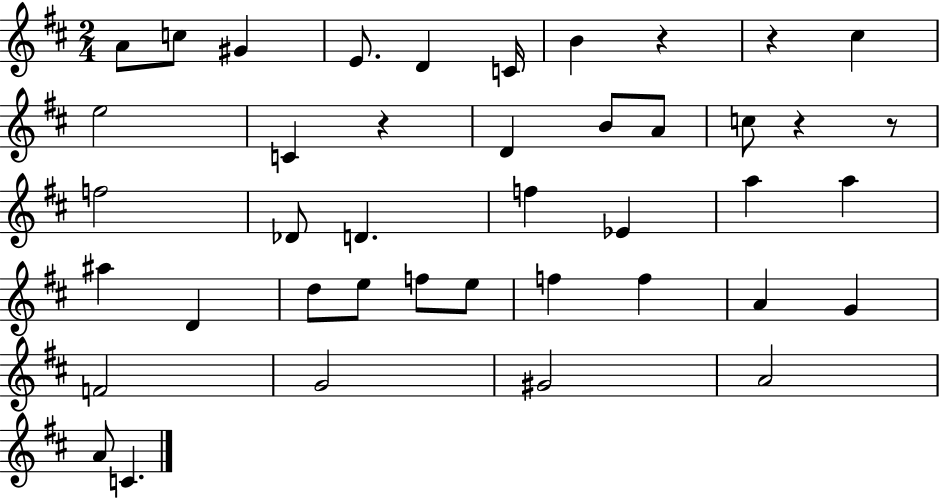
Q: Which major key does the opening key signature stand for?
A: D major